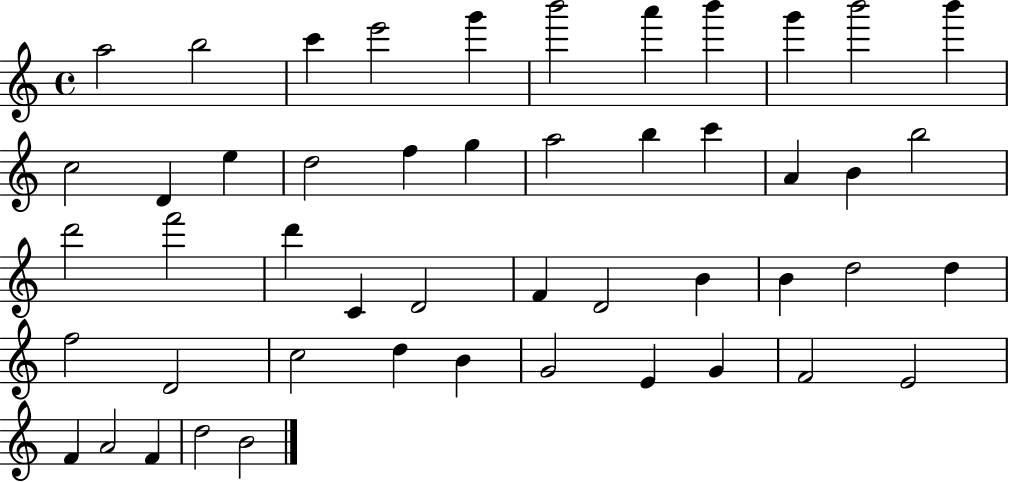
X:1
T:
M:C
L:1/8
K:C
a4 b4 | c'2 e'4 g'2 | b'4 a'2 b'2 | g'2 b'4 b'2 |
c4 D2 e2 | d4 f2 g2 | a4 b2 c'2 | A2 B2 b4 |
d'4 f'4 | d'2 C2 D4 | F2 D4 B2 | B2 d4 d2 |
f4 D4 | c4 d2 B2 | G4 E2 G2 | F4 E4 |
F2 A4 F2 | d4 B4 |]